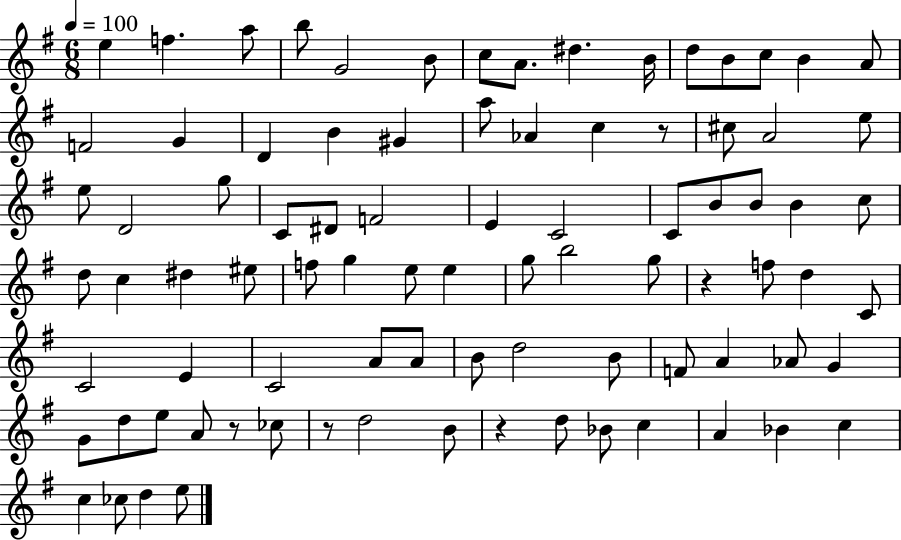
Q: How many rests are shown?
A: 5